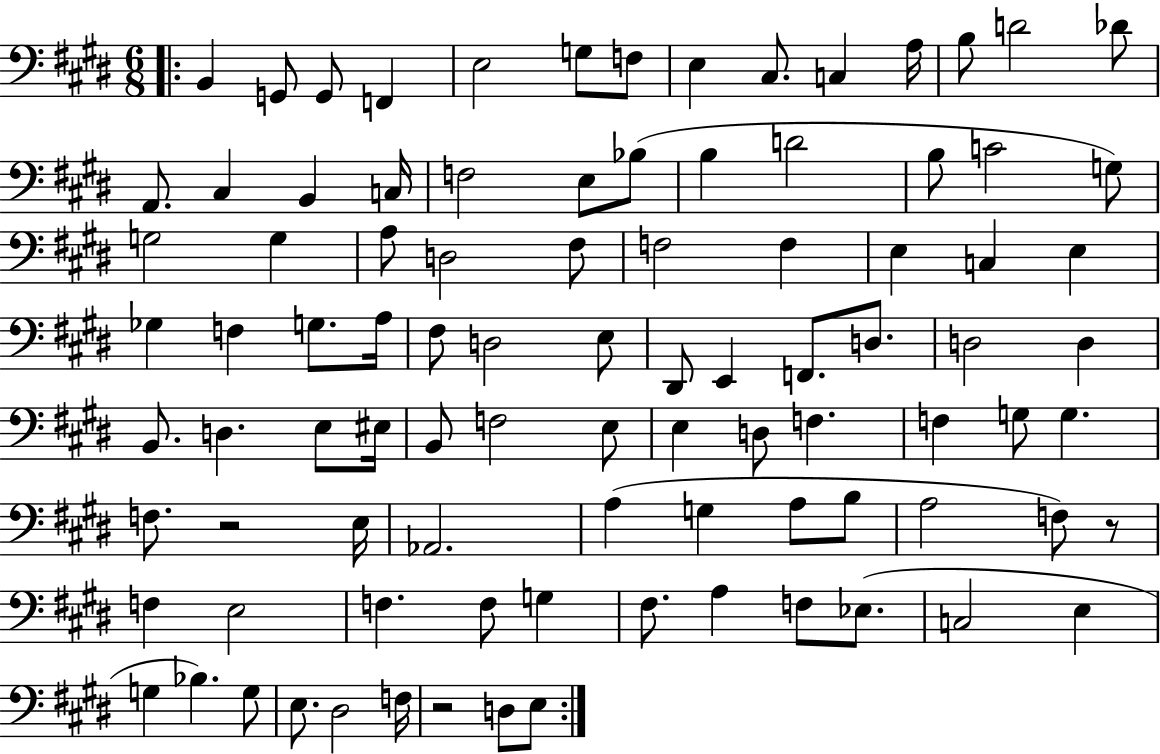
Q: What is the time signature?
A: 6/8